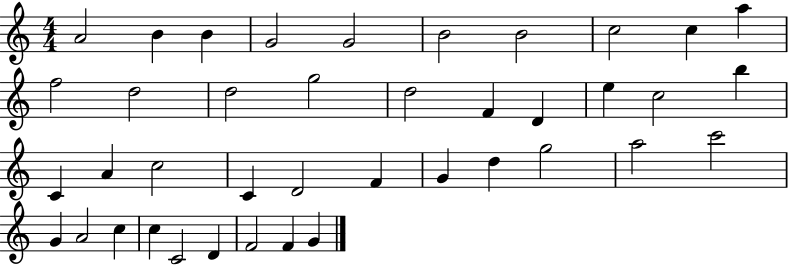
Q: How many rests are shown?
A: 0